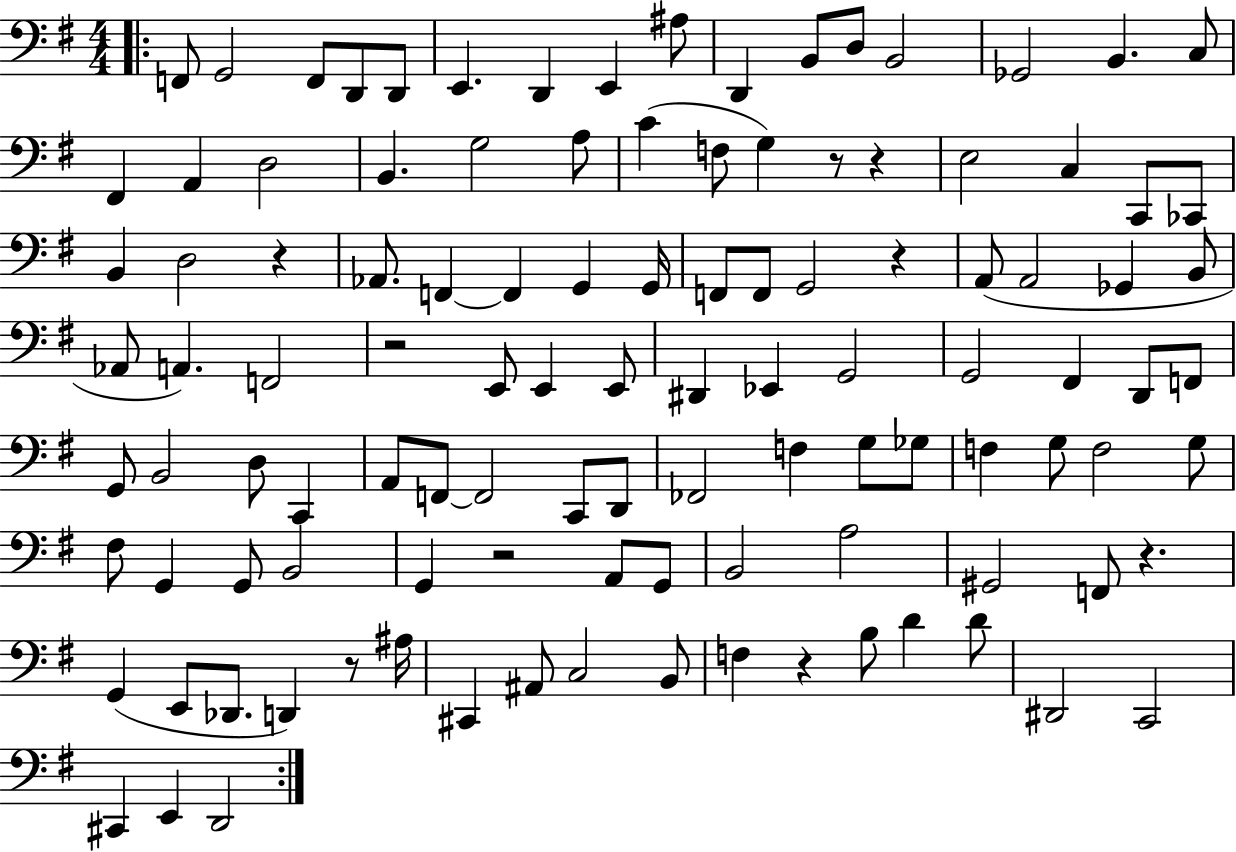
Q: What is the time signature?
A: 4/4